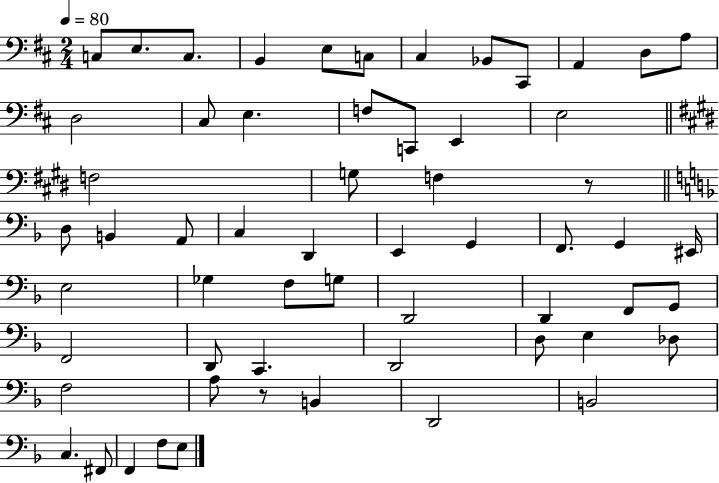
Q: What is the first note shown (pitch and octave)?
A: C3